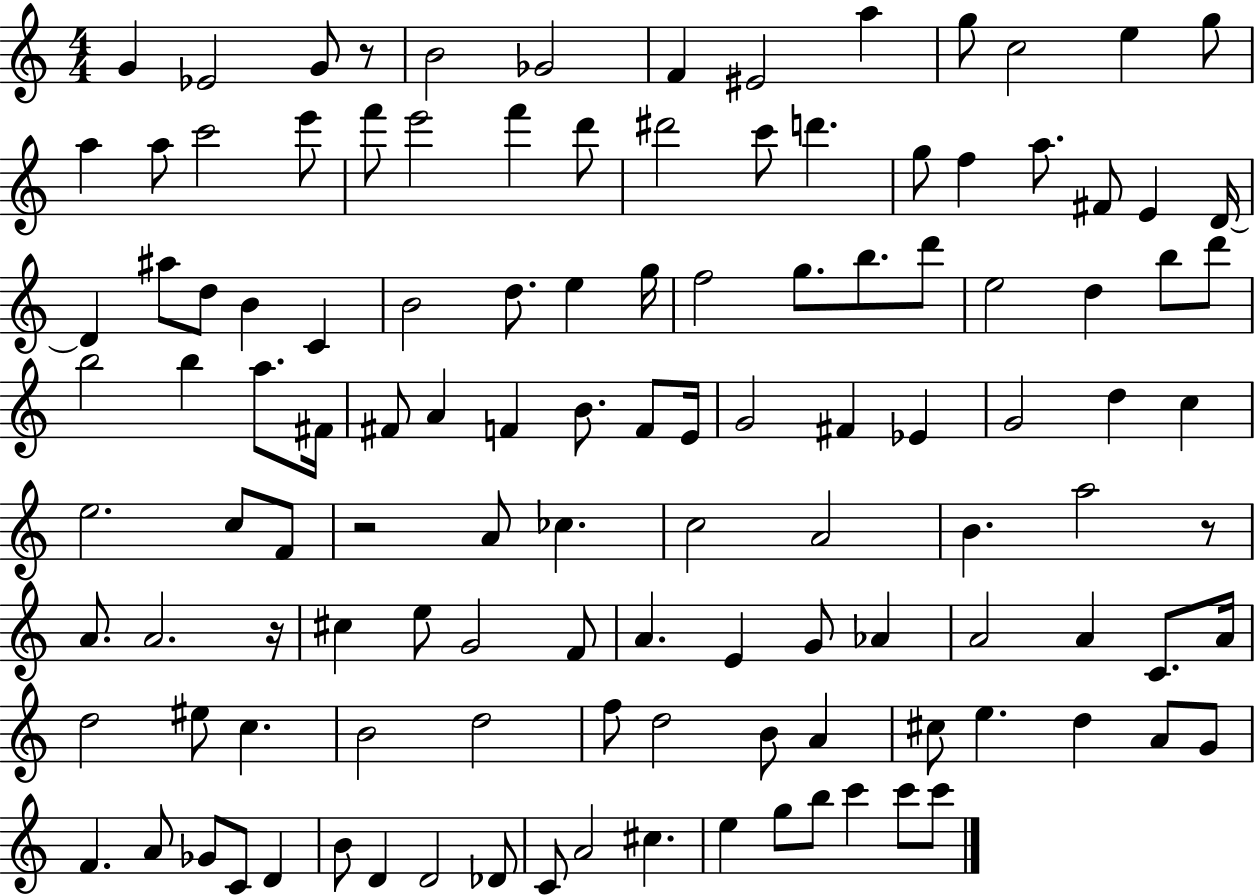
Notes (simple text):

G4/q Eb4/h G4/e R/e B4/h Gb4/h F4/q E#4/h A5/q G5/e C5/h E5/q G5/e A5/q A5/e C6/h E6/e F6/e E6/h F6/q D6/e D#6/h C6/e D6/q. G5/e F5/q A5/e. F#4/e E4/q D4/s D4/q A#5/e D5/e B4/q C4/q B4/h D5/e. E5/q G5/s F5/h G5/e. B5/e. D6/e E5/h D5/q B5/e D6/e B5/h B5/q A5/e. F#4/s F#4/e A4/q F4/q B4/e. F4/e E4/s G4/h F#4/q Eb4/q G4/h D5/q C5/q E5/h. C5/e F4/e R/h A4/e Cb5/q. C5/h A4/h B4/q. A5/h R/e A4/e. A4/h. R/s C#5/q E5/e G4/h F4/e A4/q. E4/q G4/e Ab4/q A4/h A4/q C4/e. A4/s D5/h E#5/e C5/q. B4/h D5/h F5/e D5/h B4/e A4/q C#5/e E5/q. D5/q A4/e G4/e F4/q. A4/e Gb4/e C4/e D4/q B4/e D4/q D4/h Db4/e C4/e A4/h C#5/q. E5/q G5/e B5/e C6/q C6/e C6/e